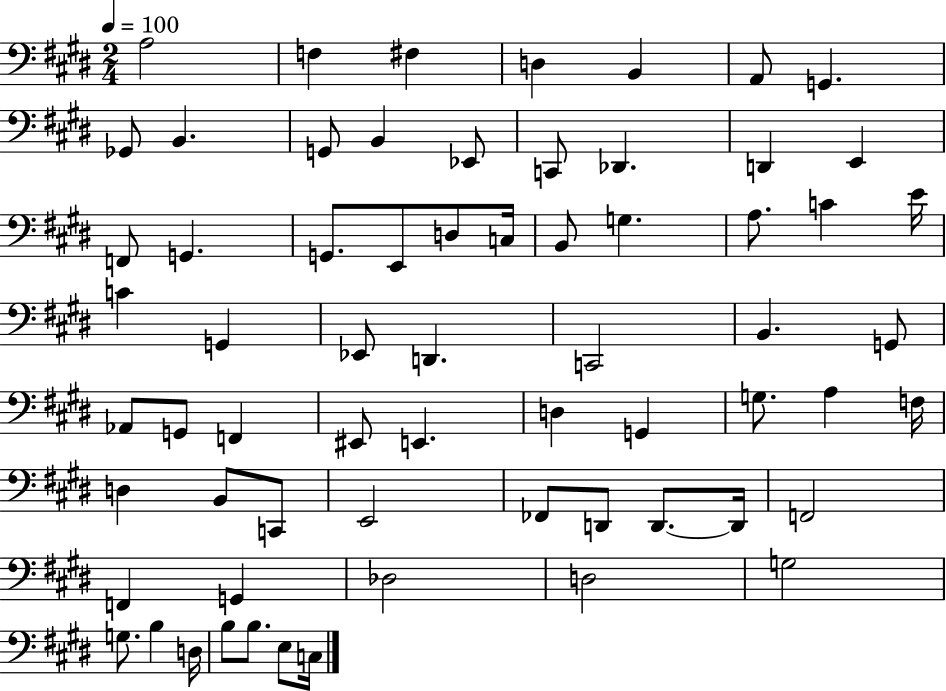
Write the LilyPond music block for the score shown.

{
  \clef bass
  \numericTimeSignature
  \time 2/4
  \key e \major
  \tempo 4 = 100
  a2 | f4 fis4 | d4 b,4 | a,8 g,4. | \break ges,8 b,4. | g,8 b,4 ees,8 | c,8 des,4. | d,4 e,4 | \break f,8 g,4. | g,8. e,8 d8 c16 | b,8 g4. | a8. c'4 e'16 | \break c'4 g,4 | ees,8 d,4. | c,2 | b,4. g,8 | \break aes,8 g,8 f,4 | eis,8 e,4. | d4 g,4 | g8. a4 f16 | \break d4 b,8 c,8 | e,2 | fes,8 d,8 d,8.~ d,16 | f,2 | \break f,4 g,4 | des2 | d2 | g2 | \break g8. b4 d16 | b8 b8. e8 c16 | \bar "|."
}